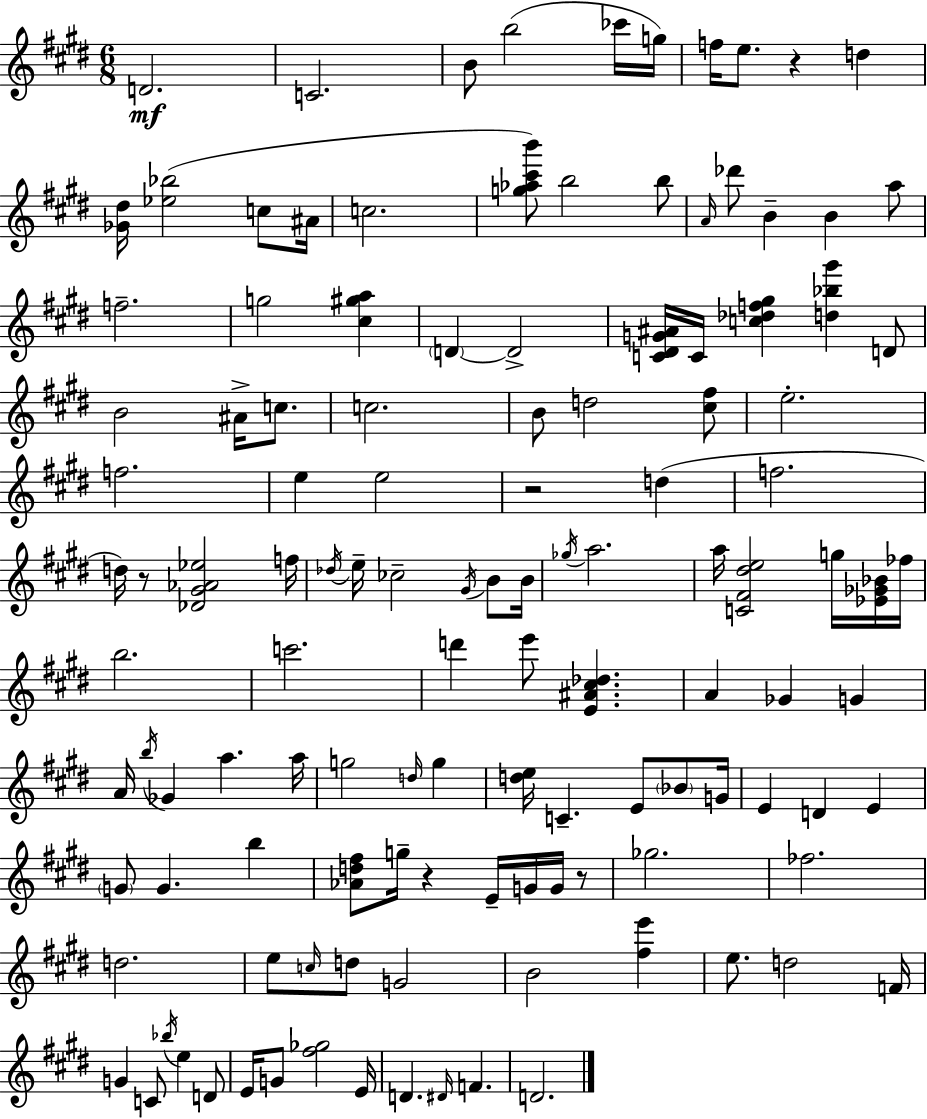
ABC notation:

X:1
T:
M:6/8
L:1/8
K:E
!mf!=D6 | =C6 | B (b4 _c'/2 =g/2) | =f/2 e3/2 z2 =d2 |
[_Gd]/2 ([_e_b]4 =c ^A/2 | =c6 | [=g_ac'b']) b4 b | {A/2} _d' !tenuto!B2 B2 a |
!tenuto!=f6 | =g4 [c^ga]2 | =D2- !accent!=D4 | [=CD=G^A]/2 =C/2 [=c_d=f^g]2 [=d_b^g']2 =D |
B4 !accent!^A/2 =c3/2 | =c6 | B =d4 [cf] | .e6 |
=f6 | e2 e4 | z4 (=d2 | =f6 |
=d/2) z [_DG_A_e]4 =f/2 | {/_d/2} !tenuto!e/2 !tenuto!_c4 {/G/2} B B/2 | {/_g/2} a6 | a/2 [=CFde]4 =g/2 [_E_G_B]/2 _f/2 |
b6 | =c'6 | =d'2 e' [E^Ac_d]3 | A2 _G2 =G2 |
A/2 {/b/2} _G2 a3 a/2 | =g4 {=d/2} =g2 | [=de]/2 !tenuto!=C3 E _B =G/2 | E2 =D2 E2 |
=G =G3 b2 | [_A=df] !tenuto!=g/2 z2 !tenuto!E/2 =G/2 =G/2 z | _g6 | _f6 |
=d6 | e {=c/2} =d =G4 | B4 [fe']2 | e3/2 =d4 =F/2 |
=G2 =C {/_b/2} e2 =D | E/2 =G [f_g]4 E/2 | =D3 {^D/2} =F3 | =D6 |]